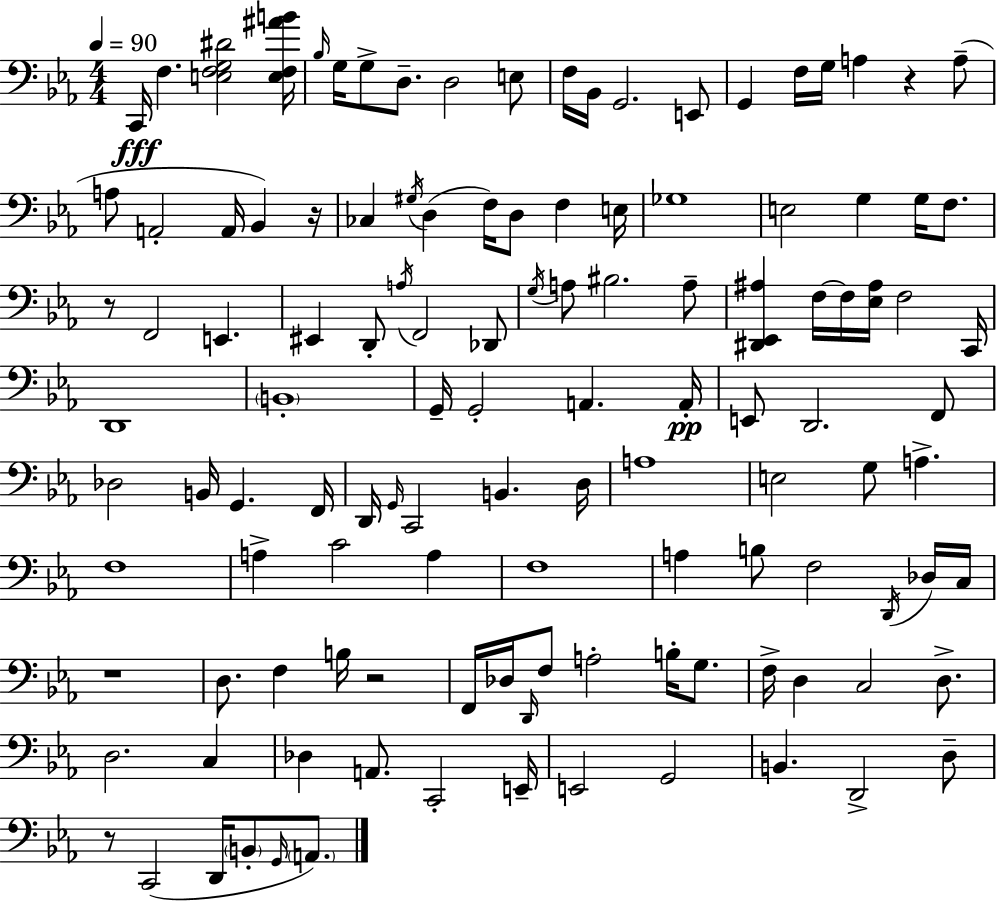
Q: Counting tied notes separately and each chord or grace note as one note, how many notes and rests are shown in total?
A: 121